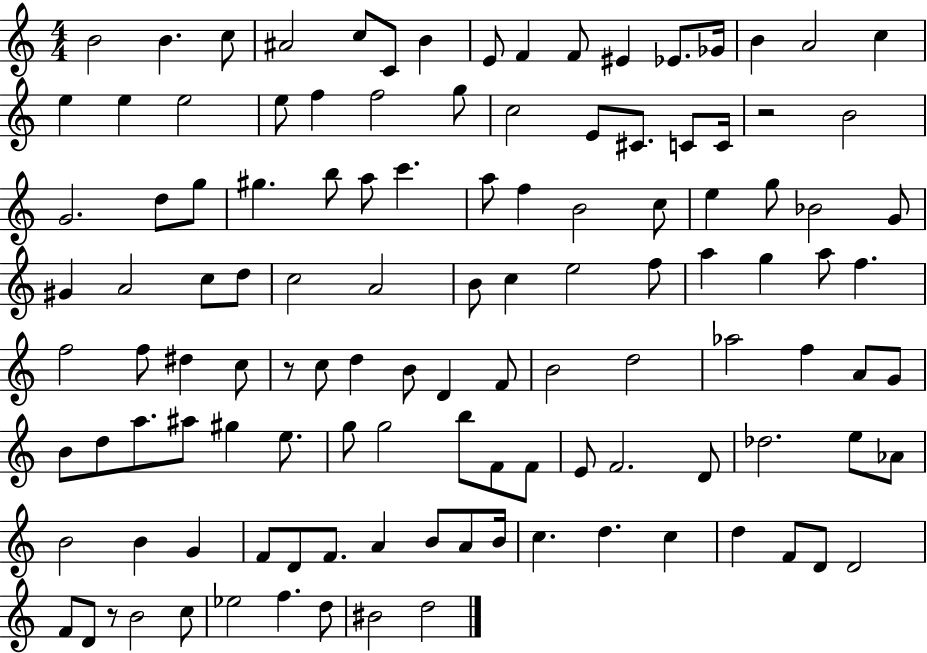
{
  \clef treble
  \numericTimeSignature
  \time 4/4
  \key c \major
  b'2 b'4. c''8 | ais'2 c''8 c'8 b'4 | e'8 f'4 f'8 eis'4 ees'8. ges'16 | b'4 a'2 c''4 | \break e''4 e''4 e''2 | e''8 f''4 f''2 g''8 | c''2 e'8 cis'8. c'8 c'16 | r2 b'2 | \break g'2. d''8 g''8 | gis''4. b''8 a''8 c'''4. | a''8 f''4 b'2 c''8 | e''4 g''8 bes'2 g'8 | \break gis'4 a'2 c''8 d''8 | c''2 a'2 | b'8 c''4 e''2 f''8 | a''4 g''4 a''8 f''4. | \break f''2 f''8 dis''4 c''8 | r8 c''8 d''4 b'8 d'4 f'8 | b'2 d''2 | aes''2 f''4 a'8 g'8 | \break b'8 d''8 a''8. ais''8 gis''4 e''8. | g''8 g''2 b''8 f'8 f'8 | e'8 f'2. d'8 | des''2. e''8 aes'8 | \break b'2 b'4 g'4 | f'8 d'8 f'8. a'4 b'8 a'8 b'16 | c''4. d''4. c''4 | d''4 f'8 d'8 d'2 | \break f'8 d'8 r8 b'2 c''8 | ees''2 f''4. d''8 | bis'2 d''2 | \bar "|."
}